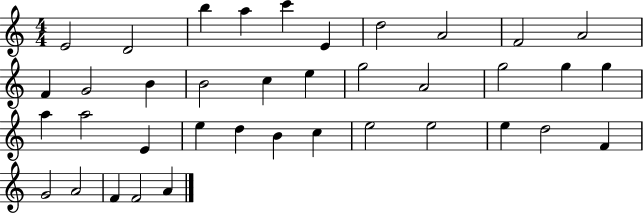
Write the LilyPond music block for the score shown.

{
  \clef treble
  \numericTimeSignature
  \time 4/4
  \key c \major
  e'2 d'2 | b''4 a''4 c'''4 e'4 | d''2 a'2 | f'2 a'2 | \break f'4 g'2 b'4 | b'2 c''4 e''4 | g''2 a'2 | g''2 g''4 g''4 | \break a''4 a''2 e'4 | e''4 d''4 b'4 c''4 | e''2 e''2 | e''4 d''2 f'4 | \break g'2 a'2 | f'4 f'2 a'4 | \bar "|."
}